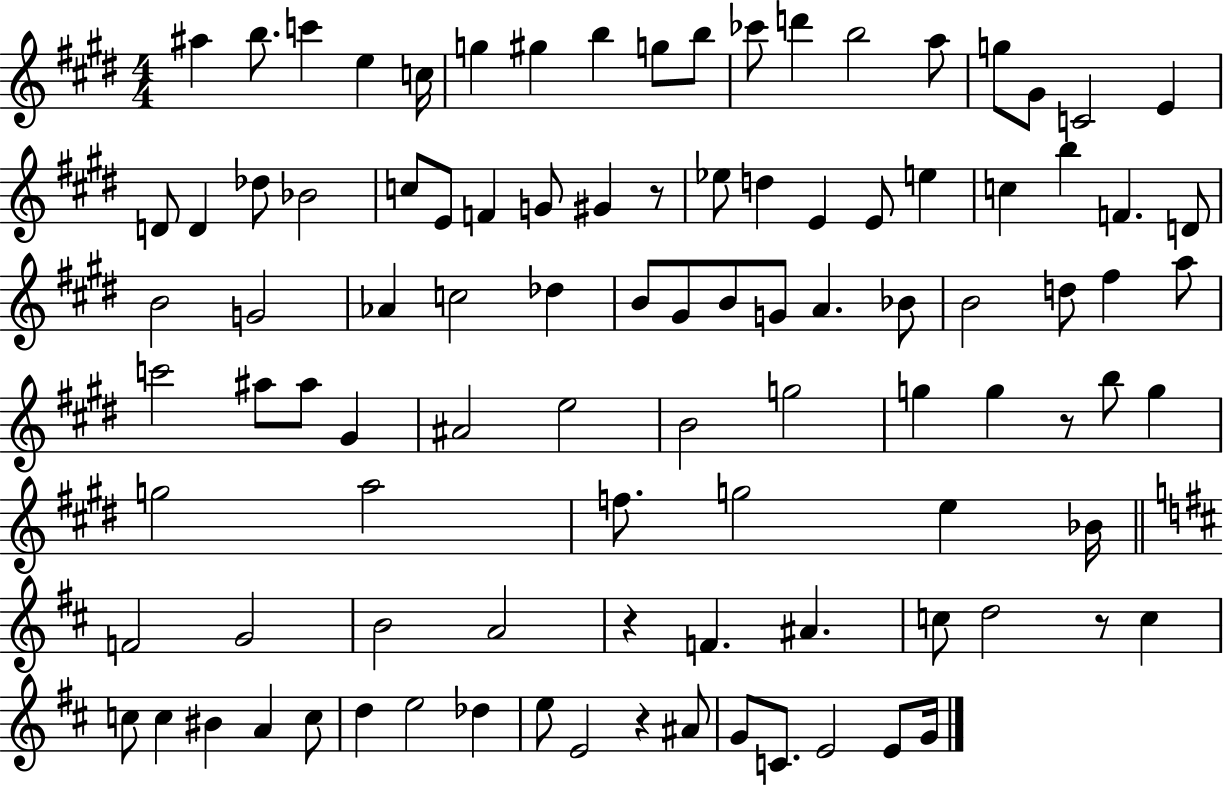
A#5/q B5/e. C6/q E5/q C5/s G5/q G#5/q B5/q G5/e B5/e Cb6/e D6/q B5/h A5/e G5/e G#4/e C4/h E4/q D4/e D4/q Db5/e Bb4/h C5/e E4/e F4/q G4/e G#4/q R/e Eb5/e D5/q E4/q E4/e E5/q C5/q B5/q F4/q. D4/e B4/h G4/h Ab4/q C5/h Db5/q B4/e G#4/e B4/e G4/e A4/q. Bb4/e B4/h D5/e F#5/q A5/e C6/h A#5/e A#5/e G#4/q A#4/h E5/h B4/h G5/h G5/q G5/q R/e B5/e G5/q G5/h A5/h F5/e. G5/h E5/q Bb4/s F4/h G4/h B4/h A4/h R/q F4/q. A#4/q. C5/e D5/h R/e C5/q C5/e C5/q B#4/q A4/q C5/e D5/q E5/h Db5/q E5/e E4/h R/q A#4/e G4/e C4/e. E4/h E4/e G4/s